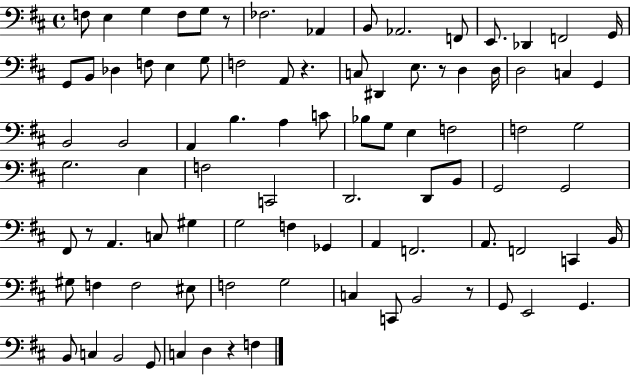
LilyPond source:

{
  \clef bass
  \time 4/4
  \defaultTimeSignature
  \key d \major
  f8 e4 g4 f8 g8 r8 | fes2. aes,4 | b,8 aes,2. f,8 | e,8. des,4 f,2 g,16 | \break g,8 b,8 des4 f8 e4 g8 | f2 a,8 r4. | c8 dis,4 e8. r8 d4 d16 | d2 c4 g,4 | \break b,2 b,2 | a,4 b4. a4 c'8 | bes8 g8 e4 f2 | f2 g2 | \break g2. e4 | f2 c,2 | d,2. d,8 b,8 | g,2 g,2 | \break fis,8 r8 a,4. c8 gis4 | g2 f4 ges,4 | a,4 f,2. | a,8. f,2 c,4 b,16 | \break gis8 f4 f2 eis8 | f2 g2 | c4 c,8 b,2 r8 | g,8 e,2 g,4. | \break b,8 c4 b,2 g,8 | c4 d4 r4 f4 | \bar "|."
}